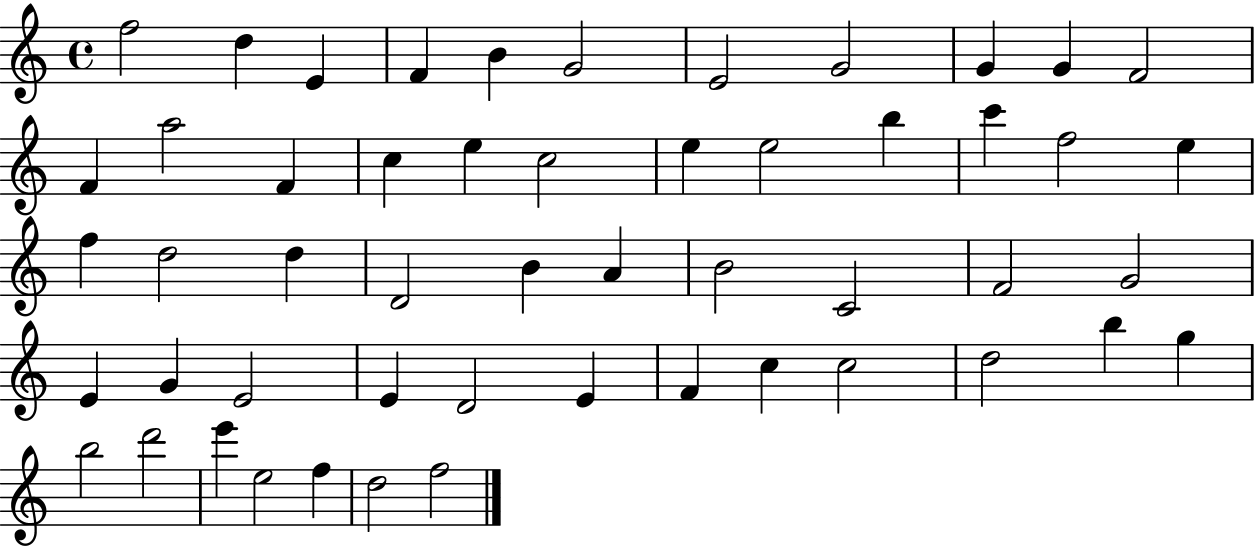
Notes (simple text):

F5/h D5/q E4/q F4/q B4/q G4/h E4/h G4/h G4/q G4/q F4/h F4/q A5/h F4/q C5/q E5/q C5/h E5/q E5/h B5/q C6/q F5/h E5/q F5/q D5/h D5/q D4/h B4/q A4/q B4/h C4/h F4/h G4/h E4/q G4/q E4/h E4/q D4/h E4/q F4/q C5/q C5/h D5/h B5/q G5/q B5/h D6/h E6/q E5/h F5/q D5/h F5/h